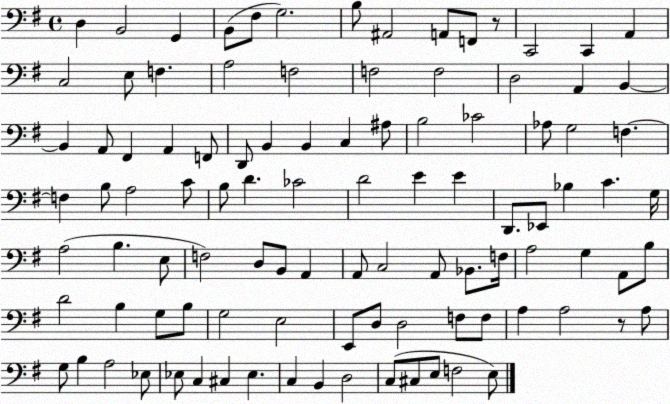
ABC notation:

X:1
T:
M:C
L:1/8
K:G clef=bass
D,2 B,,4 G,,2 | (B,, F, G,6) | B, ^A,,4 =A,, =F,, z | C,,4 C,,2 A,,2 |
C,4 E, =F,3 | A,4 =F,4 | =F,4 =F,4 | D,4 A,,2 B,,2- |
B,,2 A,, F,,2 A,,2 =F,, | D,, B,,2 B,,2 C,2 ^A, | B,4 _C4 | _A, G,4 =F,3- |
=F,2 B, A,4 C | B, D3 _C4 | D4 E2 E2 | D,,3/2 _E,, _B,2 C3 G,/2 |
(A,4 B,3 E, | =F,4) D, B,, A,,2 | A,, C,4 A,, _B,,3/2 =F,/2 | A,4 G,2 A,, B, |
D4 B,2 G, B, | G,4 E,4 | E,, D, D,4 =F, =F, | A,2 A,4 z A, |
G, B,2 A,4 _E, | _E, C,2 ^C,2 _E,3 | C,2 B,,2 D,4 | (C, ^C, E, =F,4 E,) |]